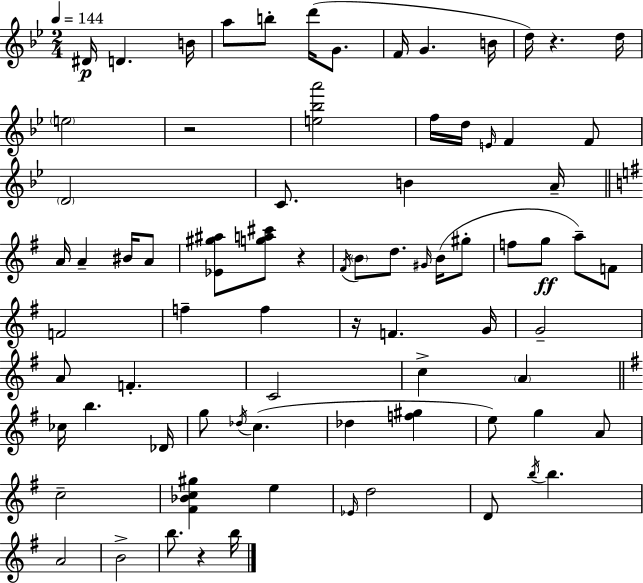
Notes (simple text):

D#4/s D4/q. B4/s A5/e B5/e D6/s G4/e. F4/s G4/q. B4/s D5/s R/q. D5/s E5/h R/h [E5,Bb5,A6]/h F5/s D5/s {E4/s} F4/q F4/e D4/h C4/e. B4/q A4/s A4/s A4/q B#4/s A4/e [Eb4,G#5,A#5]/e [G5,A5,C#6]/e R/q {F#4/s} B4/e D5/e. {G#4/s} B4/s G#5/e F5/e G5/e A5/e F4/e F4/h F5/q F5/q R/s F4/q. G4/s G4/h A4/e F4/q. C4/h C5/q A4/q Cb5/s B5/q. Db4/s G5/e {Db5/s} C5/q. Db5/q [F5,G#5]/q E5/e G5/q A4/e C5/h [F#4,Bb4,C5,G#5]/q E5/q {Eb4/s} D5/h D4/e {B5/s} B5/q. A4/h B4/h B5/e. R/q B5/s